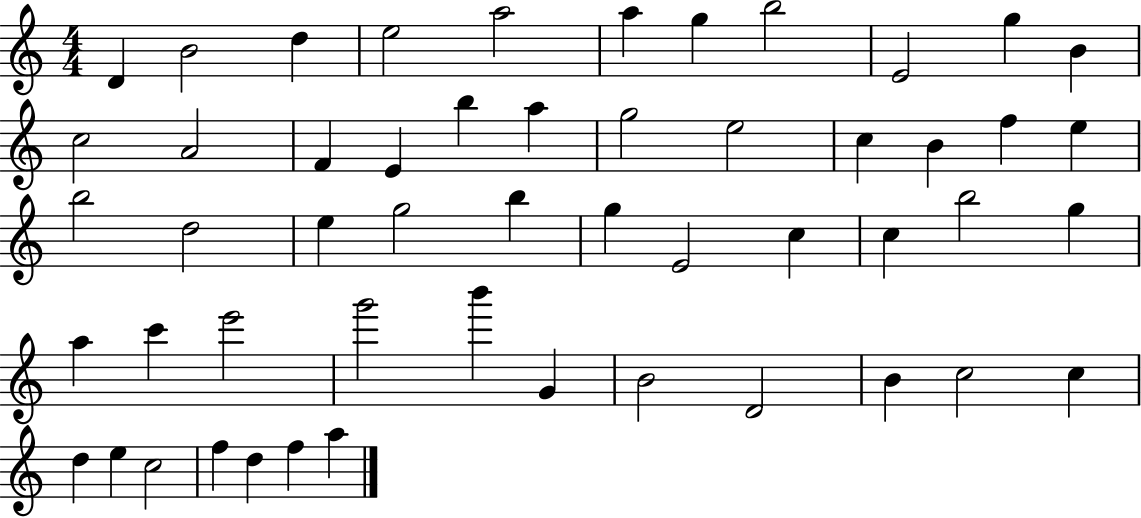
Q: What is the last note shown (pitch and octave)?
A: A5